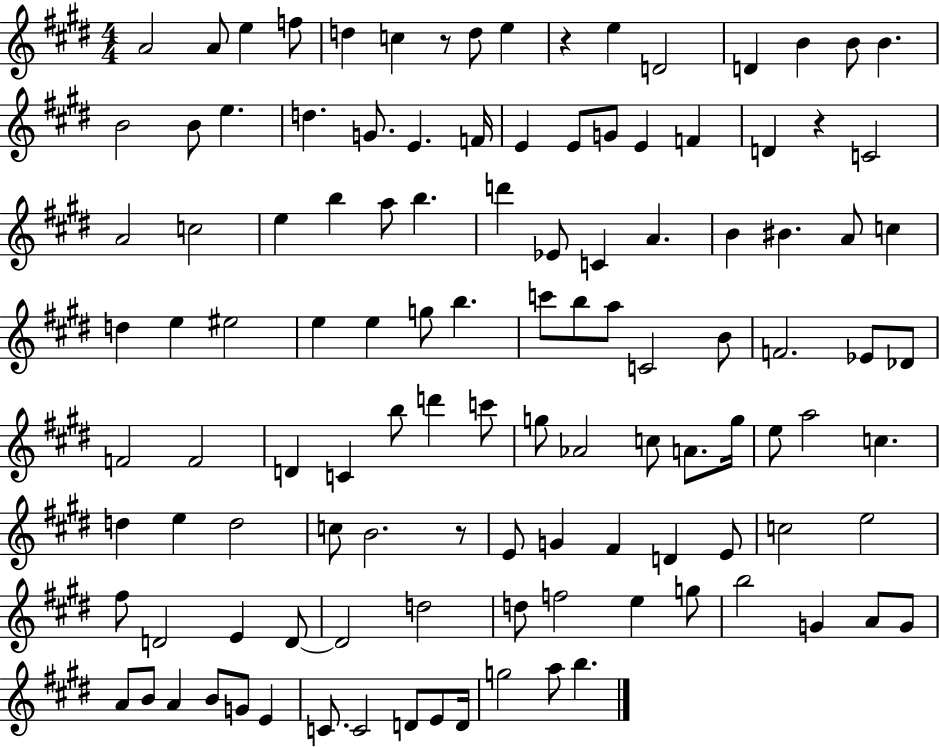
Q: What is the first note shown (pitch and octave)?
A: A4